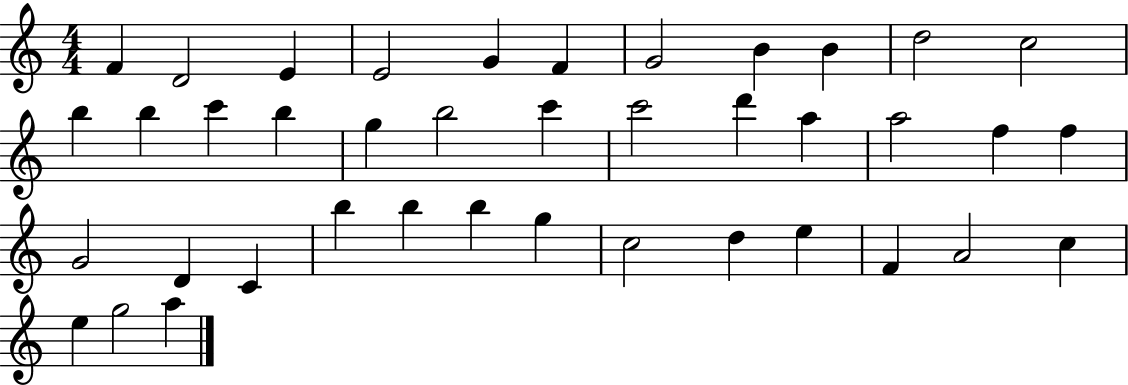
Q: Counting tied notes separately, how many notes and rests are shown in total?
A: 40